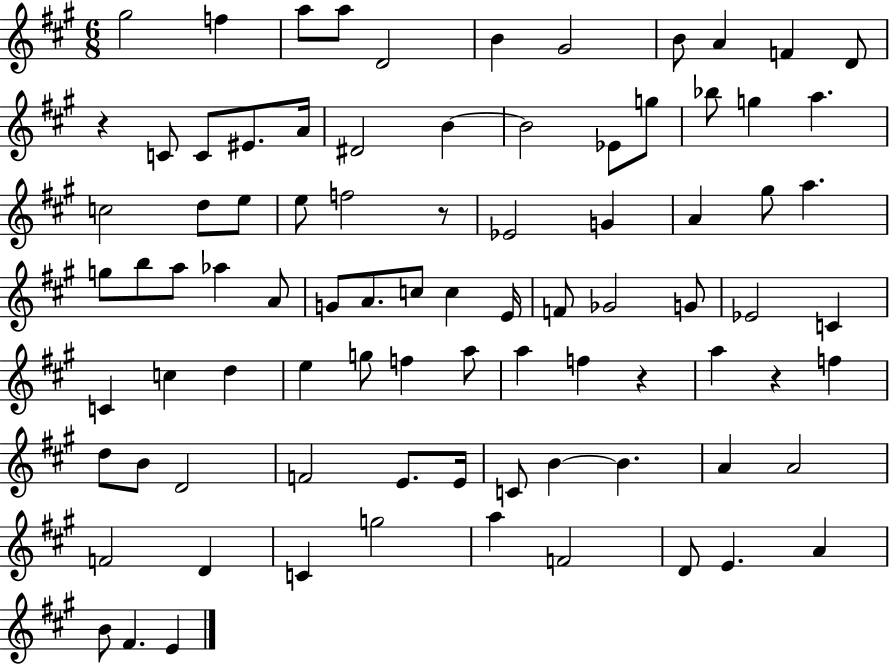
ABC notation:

X:1
T:
M:6/8
L:1/8
K:A
g4 =f2 | a a D4 | B2 G4 | B A2 =F2 D |
z2 =C =C ^E3/2 A/2 | ^D4 B2- | B4 _E =g | _b =g2 a3 |
=c4 d e | e =f4 z | _E4 =G2 | A2 g a3 |
=g b a _a2 =A | =G A3/2 =c =c2 E/2 | =F _G4 =G | _E4 =C2 |
=C2 =c2 d2 | e2 =g =f2 a | a2 =f2 z2 | a2 z2 =f2 |
d B D4 | =F4 E3/2 E/2 | =C B2- B3 | A2 A4 |
=F4 D2 | =C2 =g4 | a2 =F4 | D E3 A2 |
B F3 E2 |]